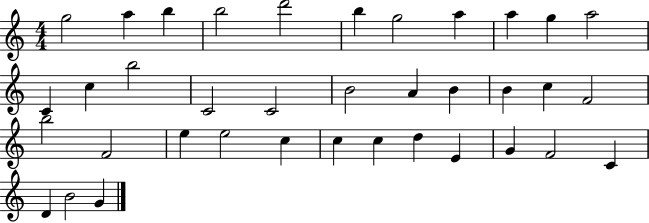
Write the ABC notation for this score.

X:1
T:
M:4/4
L:1/8
K:C
g4 a2 b2 | b4 d'4 | b2 g4 a2 | a2 g2 a4 |
C2 c2 b4 | C4 C4 | B4 A2 B2 | B2 c2 F4 |
b4 F4 | e2 e4 c2 | c2 c2 d2 E2 | G2 F4 C2 |
D2 B4 G2 |]